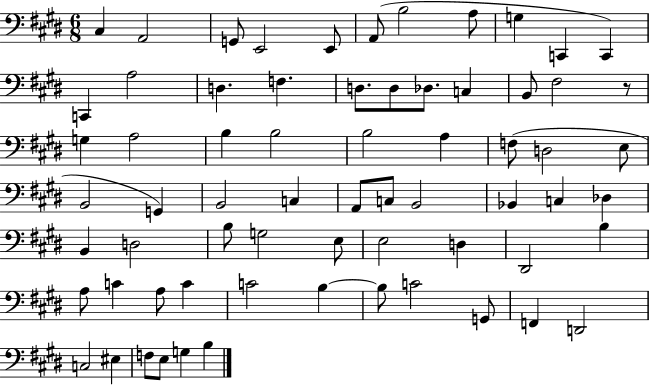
X:1
T:
M:6/8
L:1/8
K:E clef=bass
C,2 A,,4 | =G,, E,,4 E,, | (A,, B,4 A, | =G,2 =C,,2 =C,,2) |
=C,,2 A,4 | =D,3 =F,3 | =D,3/2 =D, _D,3/2 =C,2 | B,, F,4 z |
=G,2 A,4 | B,2 B,4 | B,4 A,2 | (=F, =D,4 E, |
B,,4 =G,,2) | B,,4 =C,2 | A,, =C, B,,4 | _B,,2 =C,2 _D,2 |
B,,2 =D,4 | B, =G,4 E, | E,4 =D,2 | D,,4 B,2 |
A, =C2 A, =C2 | =C4 B,2- | B, =C4 =G,, | =F,,2 =D,,4 |
=C,4 ^E,2 | =F, E, =G,2 B,2 |]